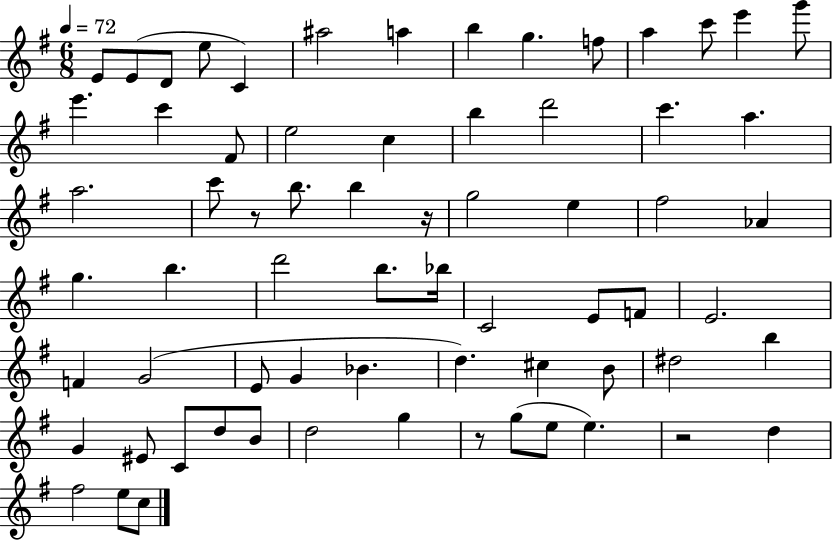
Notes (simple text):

E4/e E4/e D4/e E5/e C4/q A#5/h A5/q B5/q G5/q. F5/e A5/q C6/e E6/q G6/e E6/q. C6/q F#4/e E5/h C5/q B5/q D6/h C6/q. A5/q. A5/h. C6/e R/e B5/e. B5/q R/s G5/h E5/q F#5/h Ab4/q G5/q. B5/q. D6/h B5/e. Bb5/s C4/h E4/e F4/e E4/h. F4/q G4/h E4/e G4/q Bb4/q. D5/q. C#5/q B4/e D#5/h B5/q G4/q E#4/e C4/e D5/e B4/e D5/h G5/q R/e G5/e E5/e E5/q. R/h D5/q F#5/h E5/e C5/e